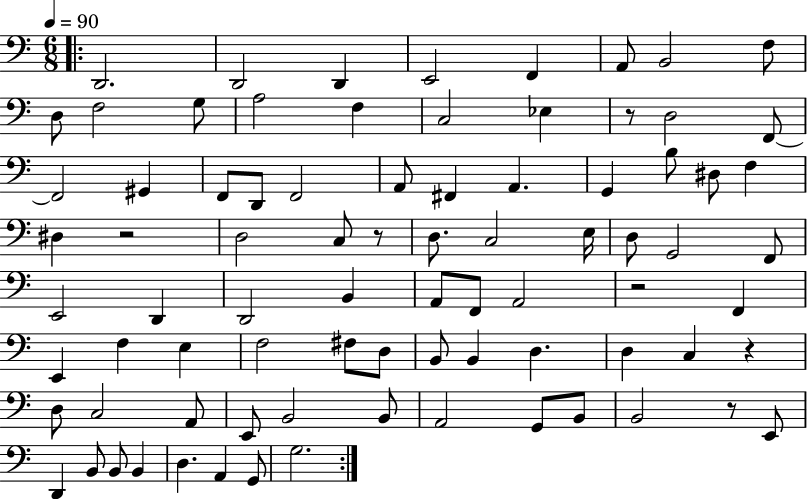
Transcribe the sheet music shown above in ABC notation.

X:1
T:
M:6/8
L:1/8
Q:1/4=90
K:C clef=bass
|: D,,6 | D,,4 D,,2 | E,,4 F,,2 | A,, B,,4 F, |
D, F,4 G, | A,4 F,2 | C,4 _E,2 | z D,4 F,,- |
F,,4 ^G,,2 | F,, D,, F,,4 | A,, ^F,,2 A,,3 | G,,2 B, ^D, F,2 |
^D,2 z4 | D,4 C, z | D,3/2 C,4 E,/2 | D, G,,4 F,, |
E,,4 D,,2 | D,,4 B,,2 | A,, F,, A,,4 | z4 F,,2 |
E,,2 F,2 E,2 | F,4 ^F, D, | B,, B,,2 D,3 | D,2 C,2 z2 |
D, C,4 A,, | E,, B,,4 B,, | A,,4 G,, B,, | B,,4 z E,, |
D,,2 B,, B,, B,,2 | D,3 A,,2 G,, | G,6 :|